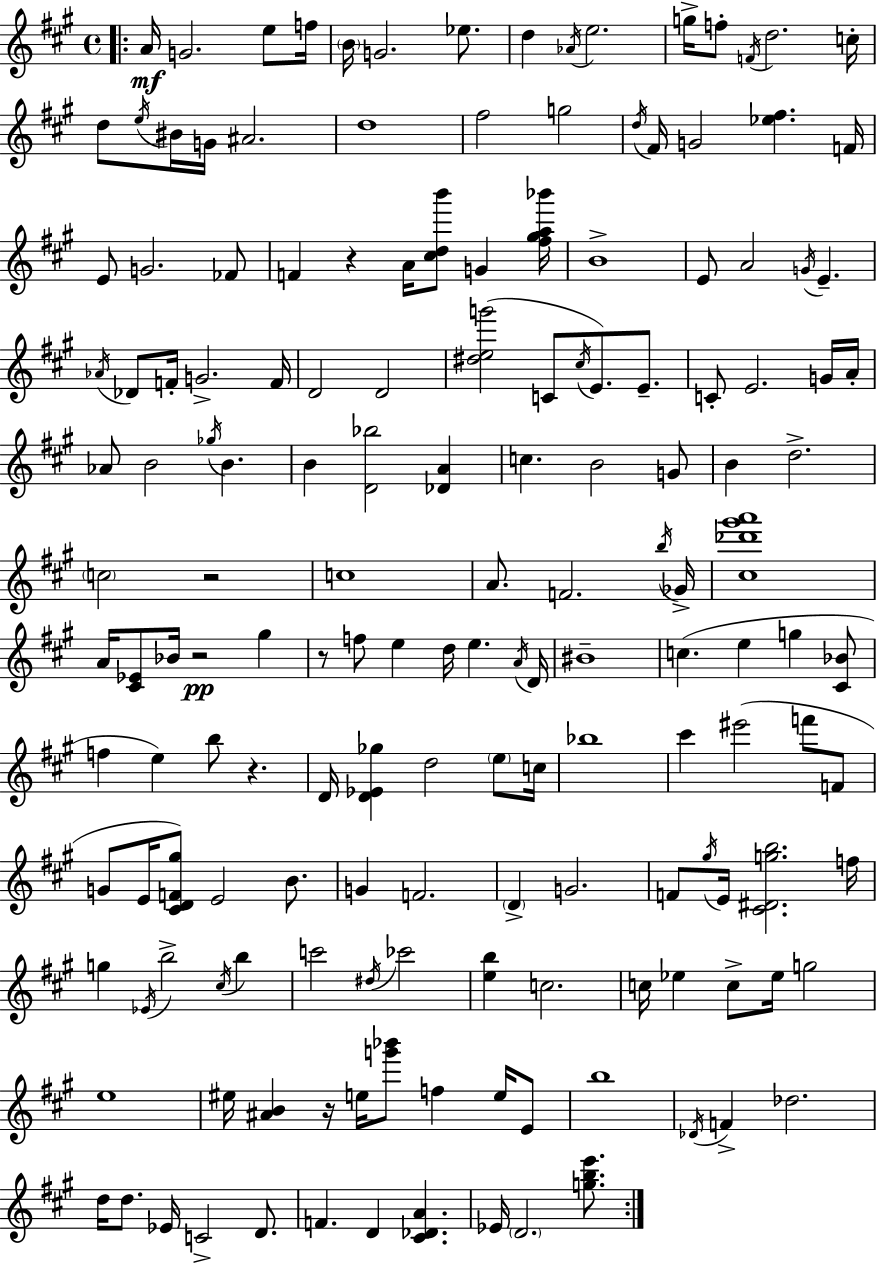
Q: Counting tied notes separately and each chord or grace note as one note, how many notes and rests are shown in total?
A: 162